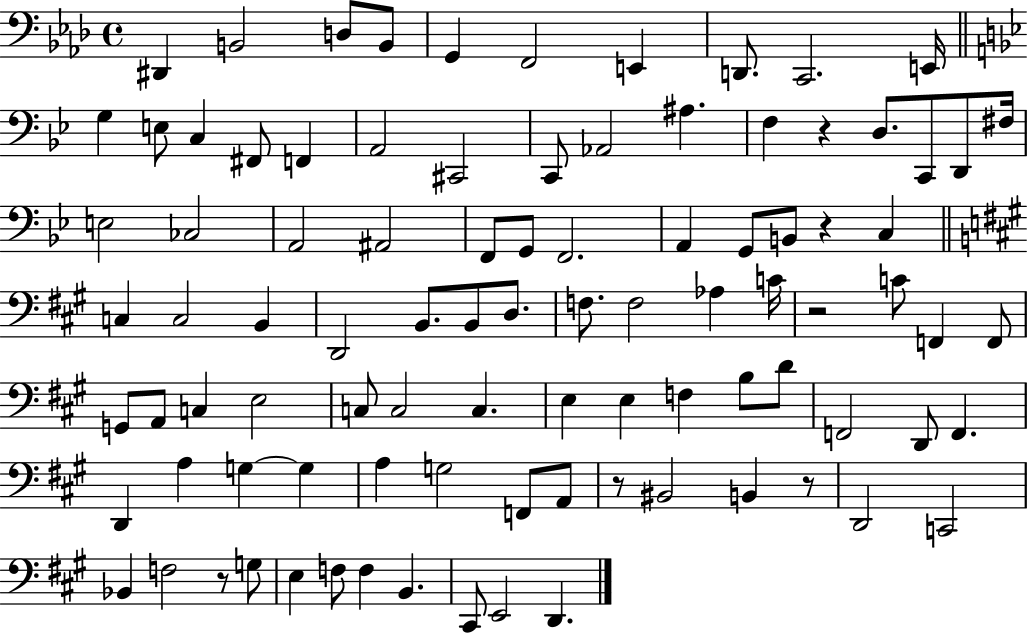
D#2/q B2/h D3/e B2/e G2/q F2/h E2/q D2/e. C2/h. E2/s G3/q E3/e C3/q F#2/e F2/q A2/h C#2/h C2/e Ab2/h A#3/q. F3/q R/q D3/e. C2/e D2/e F#3/s E3/h Cb3/h A2/h A#2/h F2/e G2/e F2/h. A2/q G2/e B2/e R/q C3/q C3/q C3/h B2/q D2/h B2/e. B2/e D3/e. F3/e. F3/h Ab3/q C4/s R/h C4/e F2/q F2/e G2/e A2/e C3/q E3/h C3/e C3/h C3/q. E3/q E3/q F3/q B3/e D4/e F2/h D2/e F2/q. D2/q A3/q G3/q G3/q A3/q G3/h F2/e A2/e R/e B#2/h B2/q R/e D2/h C2/h Bb2/q F3/h R/e G3/e E3/q F3/e F3/q B2/q. C#2/e E2/h D2/q.